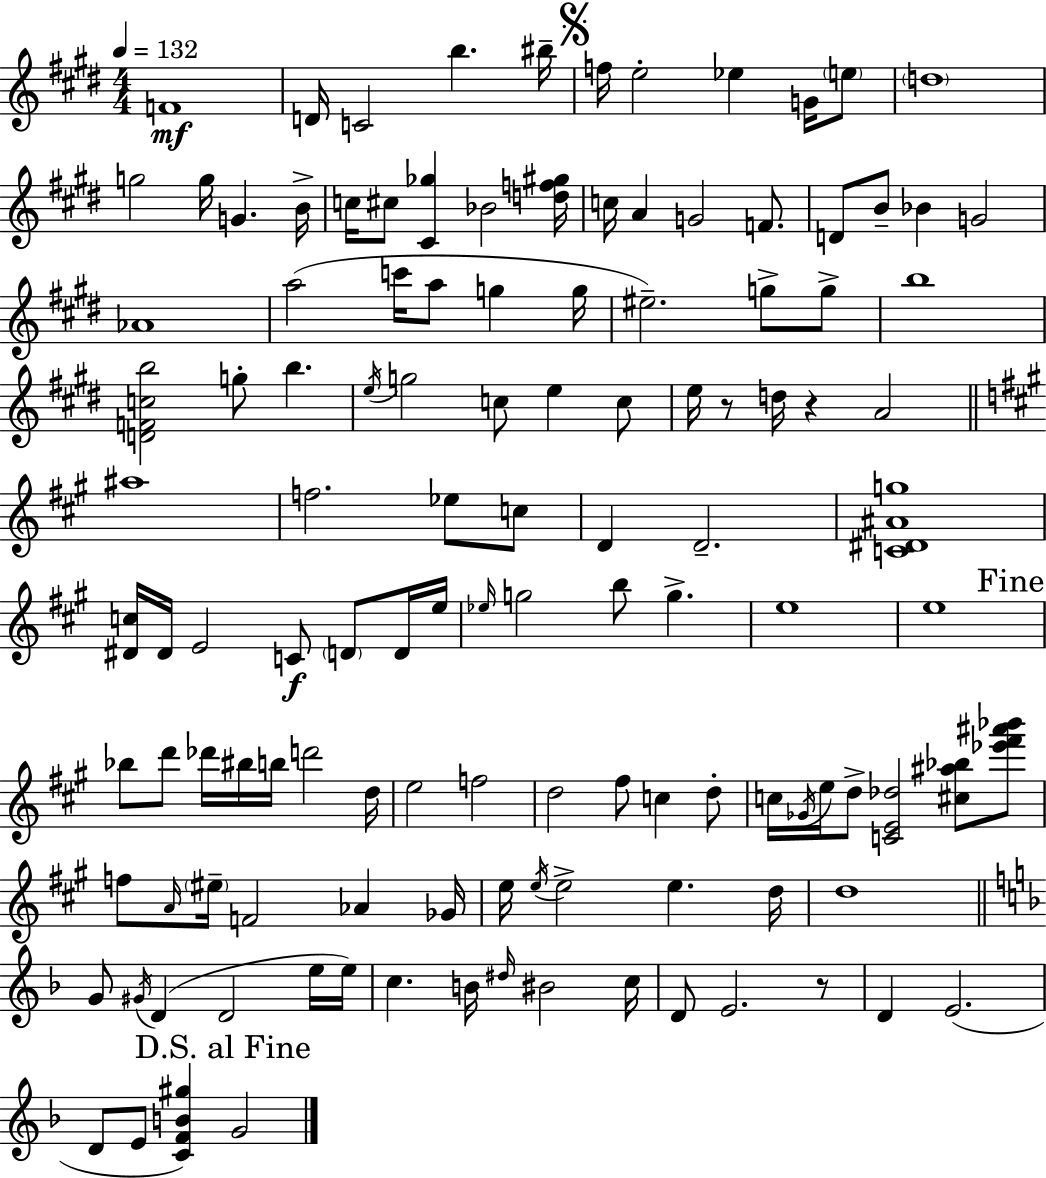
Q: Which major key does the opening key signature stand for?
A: E major